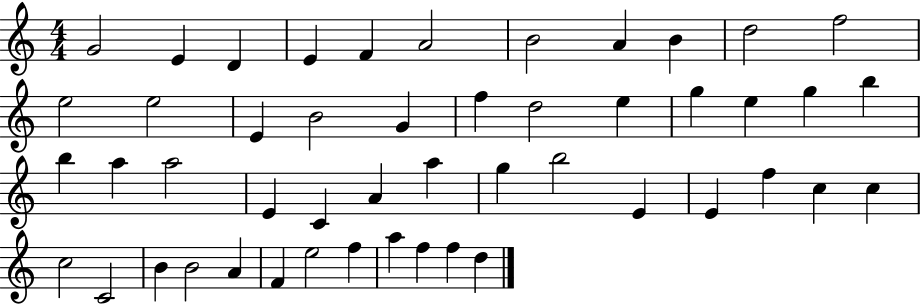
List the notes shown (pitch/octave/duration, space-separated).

G4/h E4/q D4/q E4/q F4/q A4/h B4/h A4/q B4/q D5/h F5/h E5/h E5/h E4/q B4/h G4/q F5/q D5/h E5/q G5/q E5/q G5/q B5/q B5/q A5/q A5/h E4/q C4/q A4/q A5/q G5/q B5/h E4/q E4/q F5/q C5/q C5/q C5/h C4/h B4/q B4/h A4/q F4/q E5/h F5/q A5/q F5/q F5/q D5/q